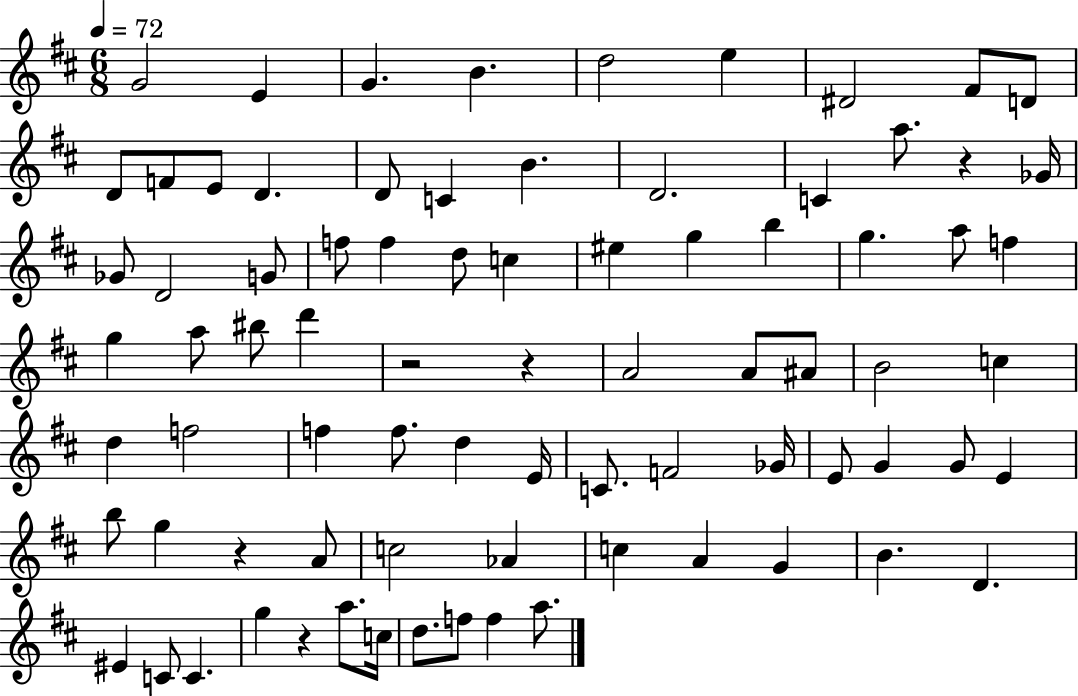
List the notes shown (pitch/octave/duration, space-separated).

G4/h E4/q G4/q. B4/q. D5/h E5/q D#4/h F#4/e D4/e D4/e F4/e E4/e D4/q. D4/e C4/q B4/q. D4/h. C4/q A5/e. R/q Gb4/s Gb4/e D4/h G4/e F5/e F5/q D5/e C5/q E#5/q G5/q B5/q G5/q. A5/e F5/q G5/q A5/e B#5/e D6/q R/h R/q A4/h A4/e A#4/e B4/h C5/q D5/q F5/h F5/q F5/e. D5/q E4/s C4/e. F4/h Gb4/s E4/e G4/q G4/e E4/q B5/e G5/q R/q A4/e C5/h Ab4/q C5/q A4/q G4/q B4/q. D4/q. E#4/q C4/e C4/q. G5/q R/q A5/e. C5/s D5/e. F5/e F5/q A5/e.